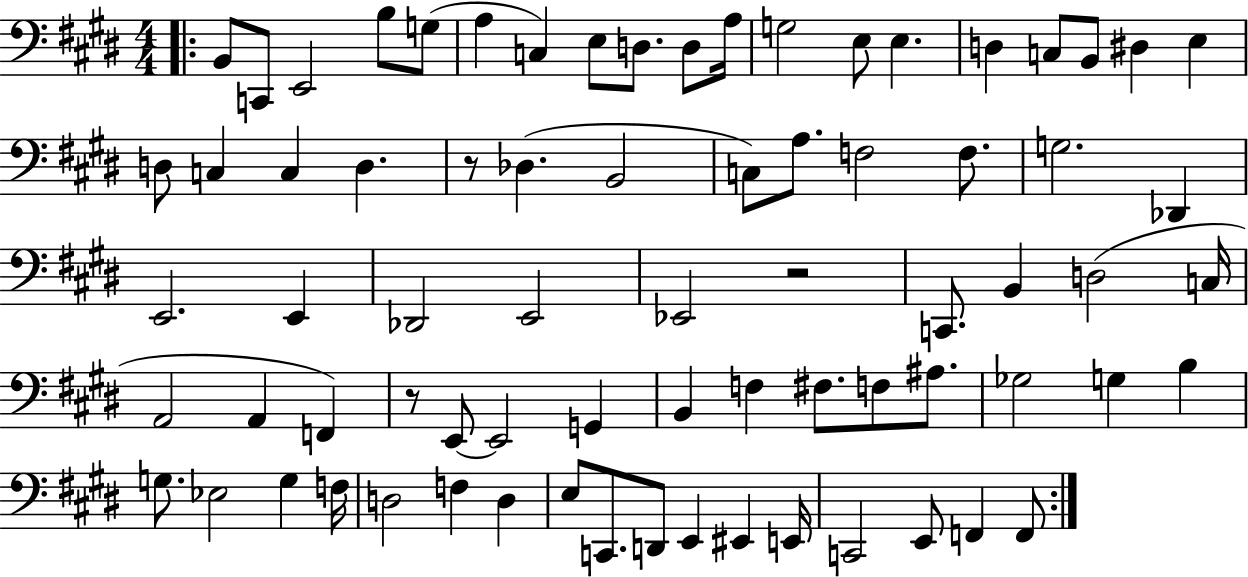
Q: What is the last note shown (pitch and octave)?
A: F2